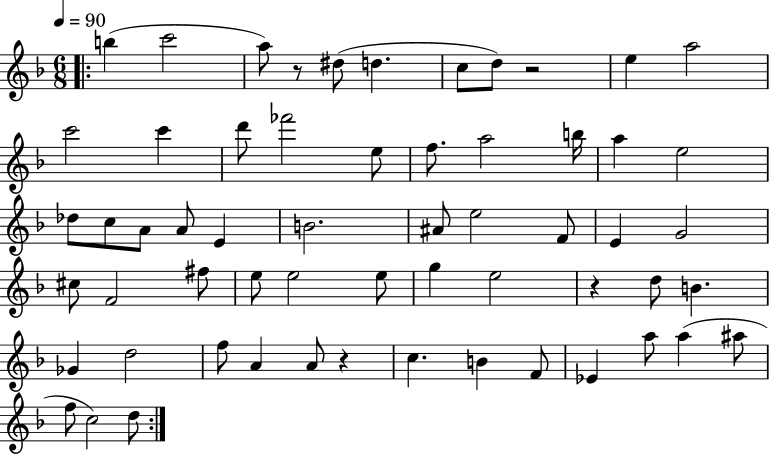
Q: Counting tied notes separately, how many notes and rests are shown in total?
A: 59